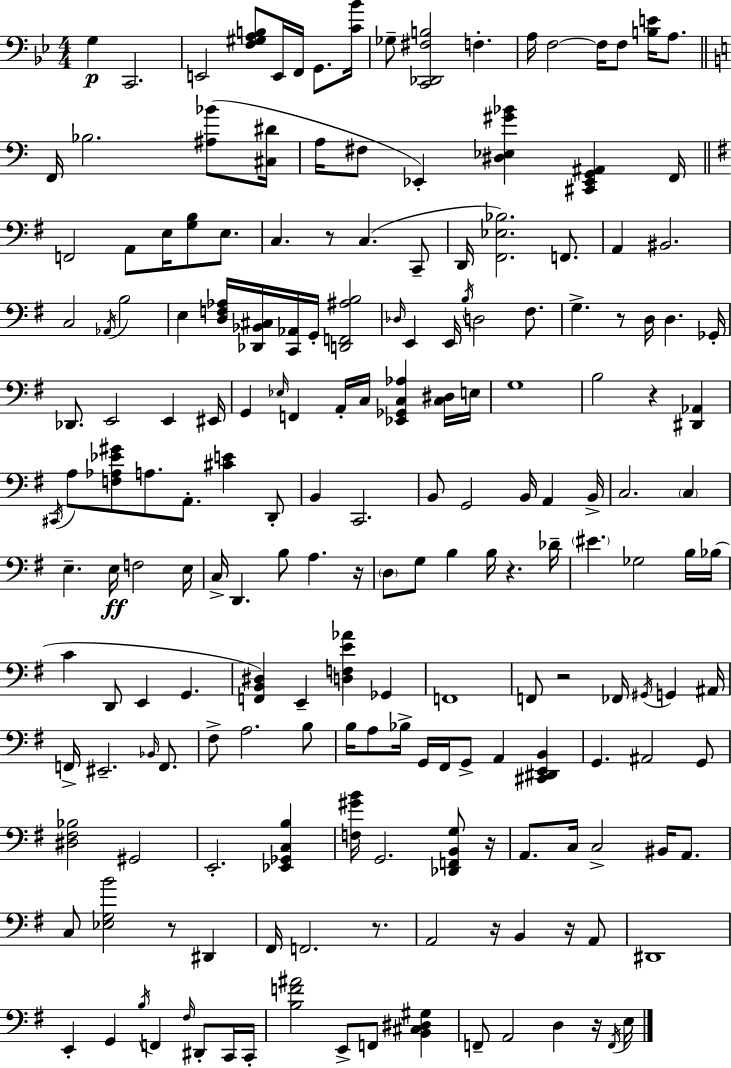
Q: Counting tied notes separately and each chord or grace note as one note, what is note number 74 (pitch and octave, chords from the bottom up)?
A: [D#2,Ab2]